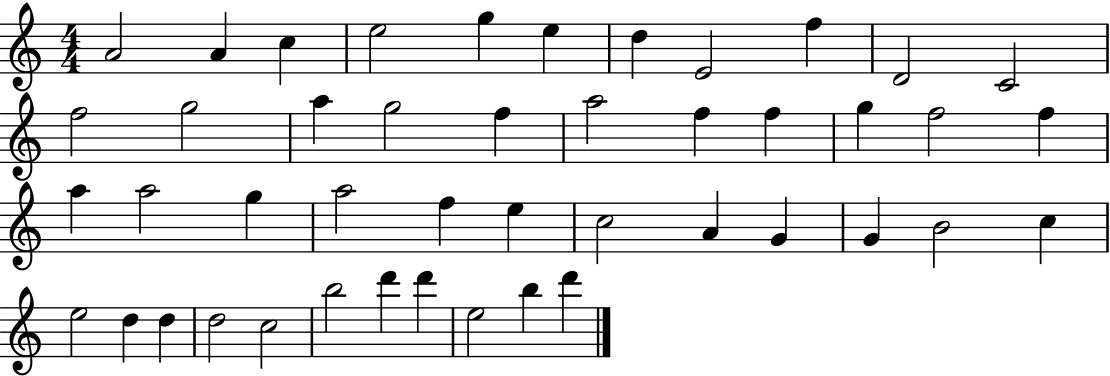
{
  \clef treble
  \numericTimeSignature
  \time 4/4
  \key c \major
  a'2 a'4 c''4 | e''2 g''4 e''4 | d''4 e'2 f''4 | d'2 c'2 | \break f''2 g''2 | a''4 g''2 f''4 | a''2 f''4 f''4 | g''4 f''2 f''4 | \break a''4 a''2 g''4 | a''2 f''4 e''4 | c''2 a'4 g'4 | g'4 b'2 c''4 | \break e''2 d''4 d''4 | d''2 c''2 | b''2 d'''4 d'''4 | e''2 b''4 d'''4 | \break \bar "|."
}